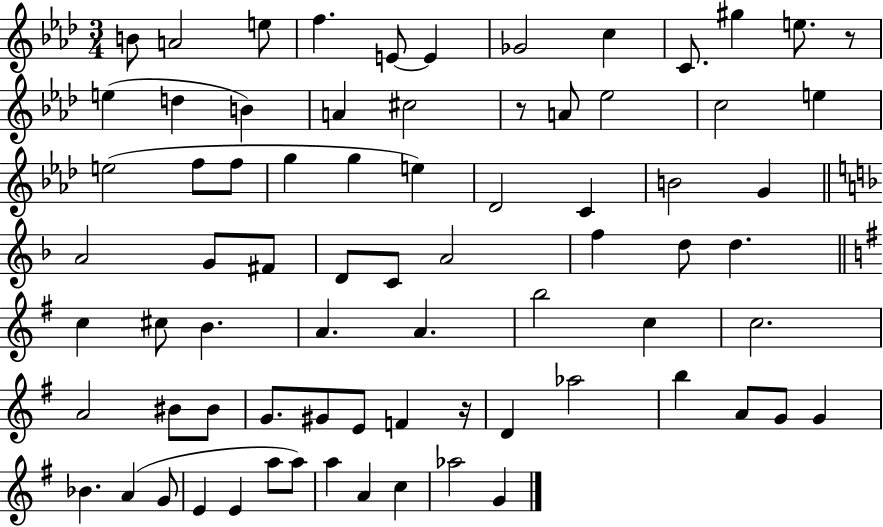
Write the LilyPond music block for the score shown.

{
  \clef treble
  \numericTimeSignature
  \time 3/4
  \key aes \major
  b'8 a'2 e''8 | f''4. e'8~ e'4 | ges'2 c''4 | c'8. gis''4 e''8. r8 | \break e''4( d''4 b'4) | a'4 cis''2 | r8 a'8 ees''2 | c''2 e''4 | \break e''2( f''8 f''8 | g''4 g''4 e''4) | des'2 c'4 | b'2 g'4 | \break \bar "||" \break \key f \major a'2 g'8 fis'8 | d'8 c'8 a'2 | f''4 d''8 d''4. | \bar "||" \break \key e \minor c''4 cis''8 b'4. | a'4. a'4. | b''2 c''4 | c''2. | \break a'2 bis'8 bis'8 | g'8. gis'8 e'8 f'4 r16 | d'4 aes''2 | b''4 a'8 g'8 g'4 | \break bes'4. a'4( g'8 | e'4 e'4 a''8 a''8) | a''4 a'4 c''4 | aes''2 g'4 | \break \bar "|."
}